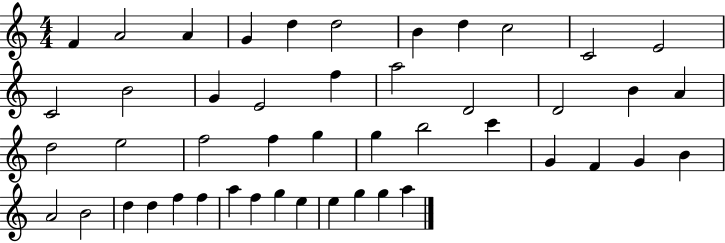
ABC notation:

X:1
T:
M:4/4
L:1/8
K:C
F2 A4 A2 | G2 d2 d4 | B2 d2 c4 | C4 E4 |
C4 B4 | G2 E4 f2 | a4 D4 | D4 B2 A2 |
d4 e4 | f4 f2 g2 | g2 b4 c'2 | G2 F2 G2 B2 |
A4 B4 | d2 d2 f2 f2 | a2 f2 g2 e2 | e2 g2 g2 a2 |]